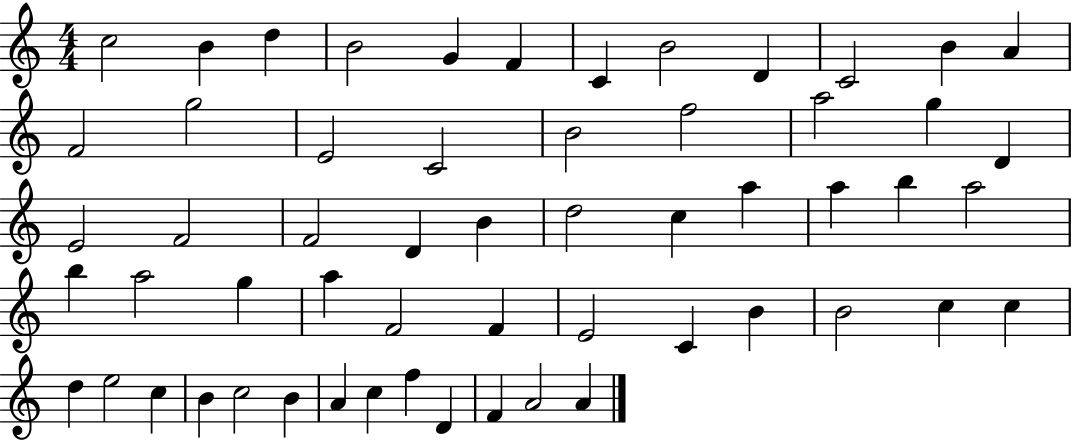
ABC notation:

X:1
T:
M:4/4
L:1/8
K:C
c4 B2 d2 | B4 G2 F2 | C2 B4 D2 | C4 B2 A2 |
F4 g4 | E4 C4 | B4 f4 | a4 g2 D2 |
E4 F4 | F4 D2 B2 | d4 c2 a2 | a2 b2 a4 |
b2 a4 g2 | a2 F4 F2 | E4 C2 B2 | B4 c2 c2 |
d2 e4 c2 | B2 c4 B2 | A2 c2 f2 D2 | F2 A4 A2 |]